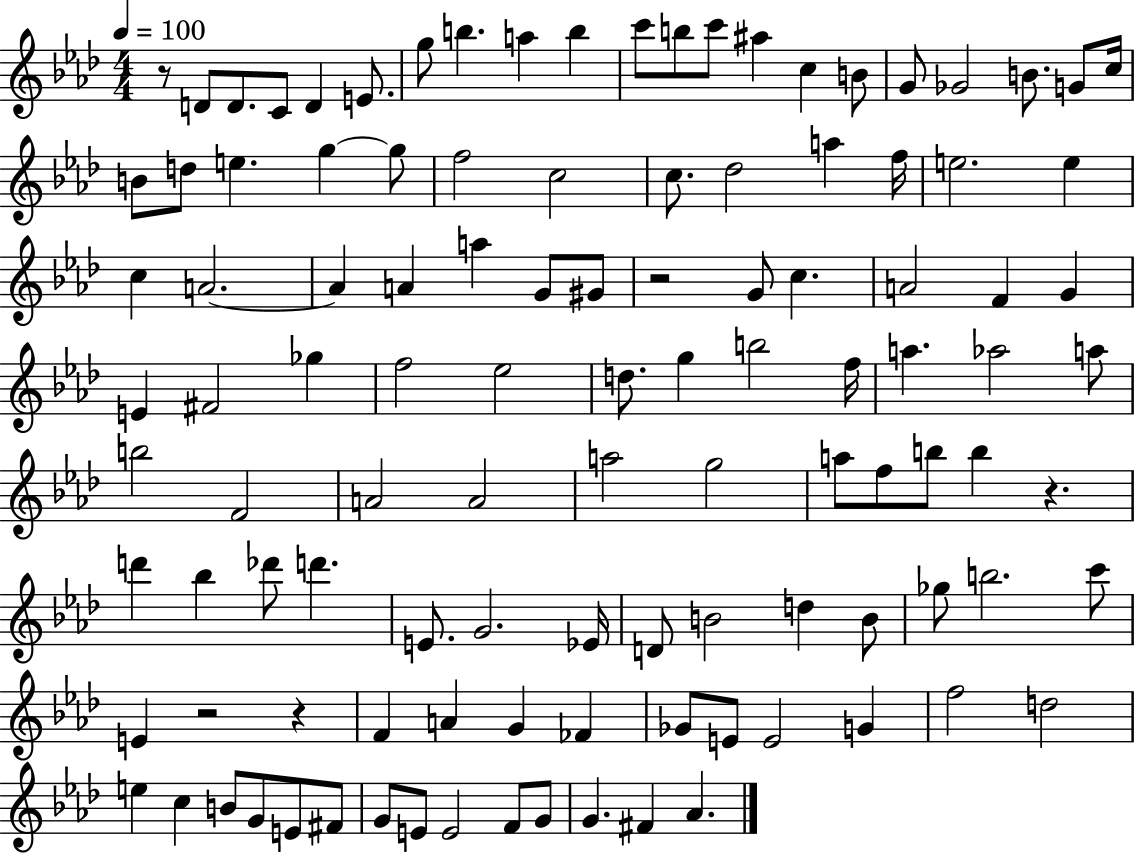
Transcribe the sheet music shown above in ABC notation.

X:1
T:
M:4/4
L:1/8
Q:1/4=100
K:Ab
z =D =D3/2 C =D2 =E3/2 | g =b3 =a2 =b2 | c' =b c' ^a2 c2 =B | G _G4 =B3/2 =G c/2 |
=B =d =e3 g2- g | f4 c4 | c3/2 d4 =a2 f/2 | =e6 =e2 |
c2 =A6- | =A2 =A2 =a2 G ^G | z4 G c3 | =A4 F2 G2 |
=E2 ^F4 _g2 | f4 e4 | =d3/2 g2 =b4 f/2 | =a3 _a4 =a |
=b4 F4 | =A4 =A4 | =a4 g4 | =a f =b =b2 z3 |
=d'2 b2 _d' =d'3 | =E3/2 G6 _E/2 | =D =B4 =d2 =B | _g =b6 c' |
=E2 z4 z2 | F2 =A2 G2 _F2 | _G =E =E4 =G2 | f4 =d4 |
=e2 c2 =B G =E ^F | G =E =E4 F G | G3 ^F2 A3 |]